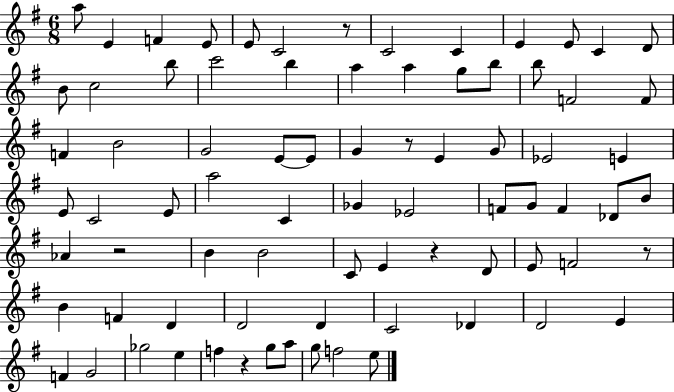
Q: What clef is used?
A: treble